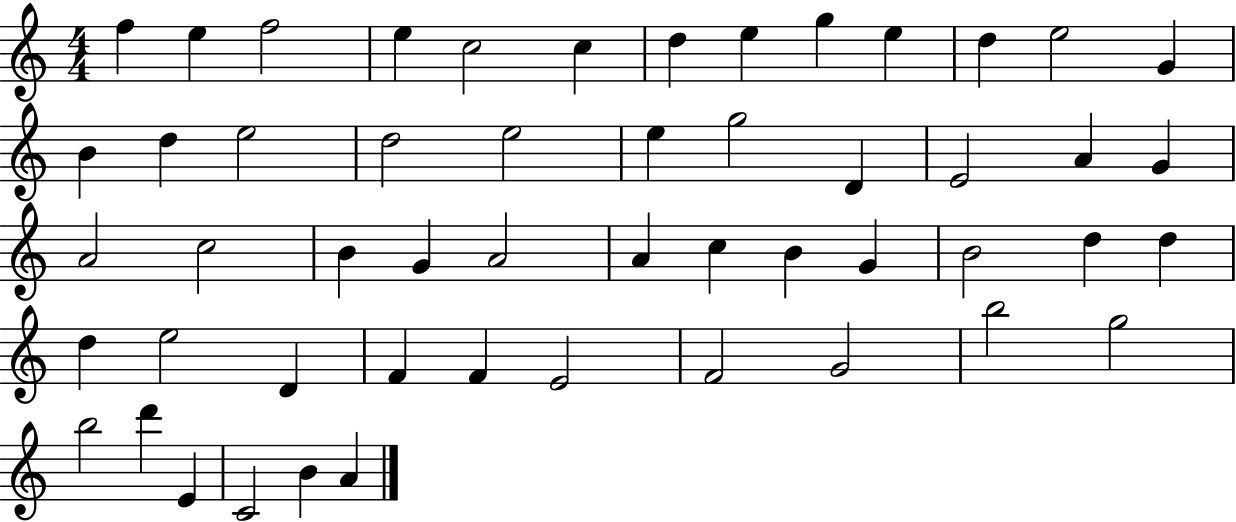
F5/q E5/q F5/h E5/q C5/h C5/q D5/q E5/q G5/q E5/q D5/q E5/h G4/q B4/q D5/q E5/h D5/h E5/h E5/q G5/h D4/q E4/h A4/q G4/q A4/h C5/h B4/q G4/q A4/h A4/q C5/q B4/q G4/q B4/h D5/q D5/q D5/q E5/h D4/q F4/q F4/q E4/h F4/h G4/h B5/h G5/h B5/h D6/q E4/q C4/h B4/q A4/q